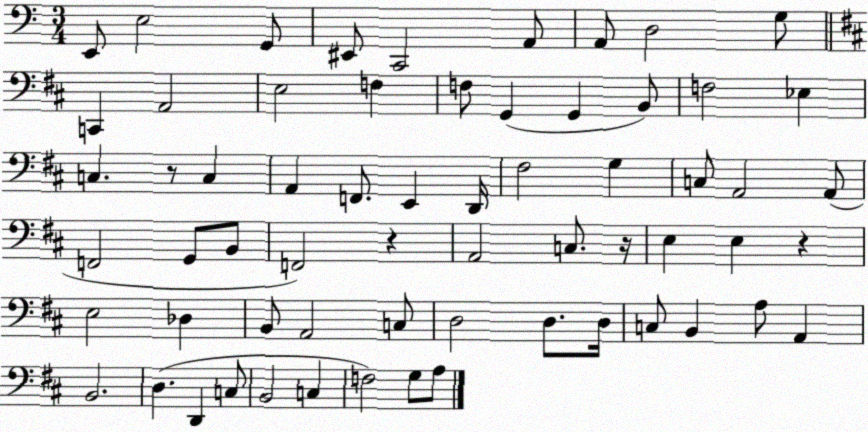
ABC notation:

X:1
T:
M:3/4
L:1/8
K:C clef=bass
E,, E,4 G,, | ^E,, C,,4 A,, | A,, D,4 G, ||
K:D clef=bass
=C,,2 A,,4 | E,4 =F,2 | =F, (G,,2 G,,2 B,,) | =F,4 _E,2 |
=C,3 z =C,2 | A,,2 =F,,3/2 E,,2 D,,/2 | F,4 G,2 | =C, A,,4 (A,, |
=F,,4 G,, B,, | =F,,4) z2 | A,,4 =C,3/2 z/2 | E,2 E,2 z2 |
E,4 _D,2 | B,, A,,4 =C, | D,4 D,3/2 D,/2 | =C, B,,2 A, A,,2 |
B,,6 | (D,3 D,,2 =C, | B,,4 =C,2 | =F,4) G, A, |]